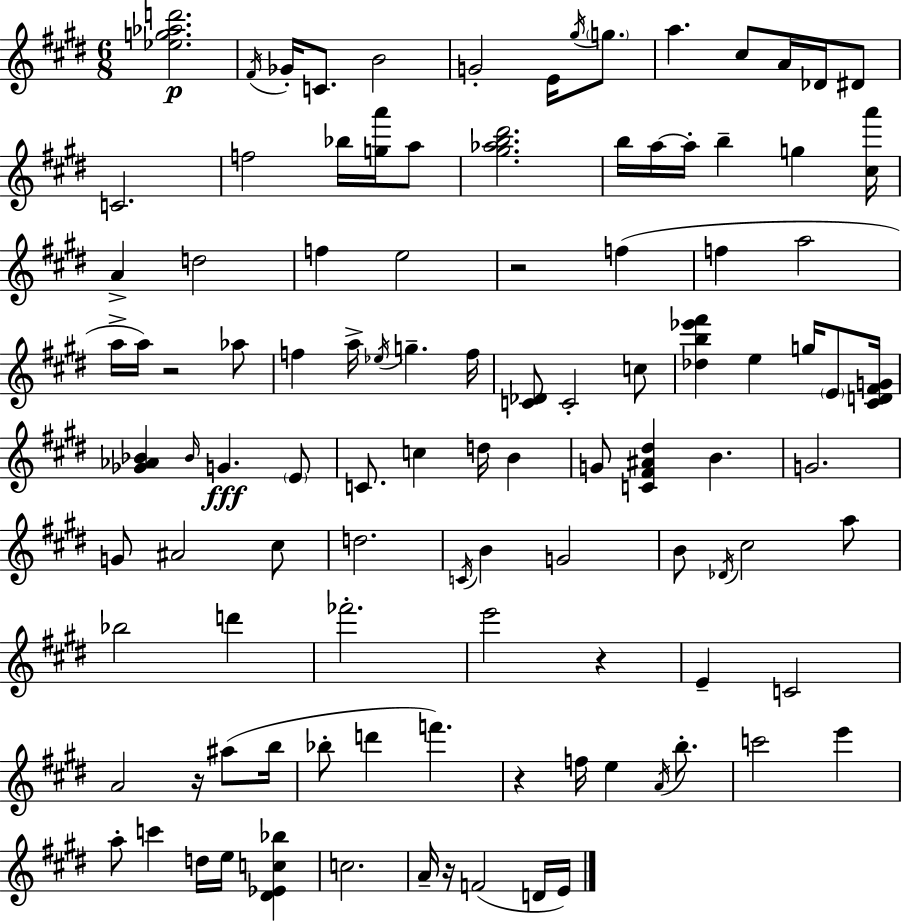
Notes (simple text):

[Eb5,G5,Ab5,D6]/h. {F#4/s} Gb4/s C4/e. B4/h G4/h E4/s {G#5/s} G5/e. A5/q. C#5/e A4/s Db4/s D#4/e C4/h. F5/h Bb5/s [G5,A6]/s A5/e [G#5,Ab5,B5,D#6]/h. B5/s A5/s A5/s B5/q G5/q [C#5,A6]/s A4/q D5/h F5/q E5/h R/h F5/q F5/q A5/h A5/s A5/s R/h Ab5/e F5/q A5/s {Eb5/s} G5/q. F5/s [C4,Db4]/e C4/h C5/e [Db5,B5,Eb6,F#6]/q E5/q G5/s E4/e [C#4,D4,F#4,G4]/s [Gb4,Ab4,Bb4]/q {Bb4/s} G4/q. E4/e C4/e. C5/q D5/s B4/q G4/e [C4,F#4,A#4,D#5]/q B4/q. G4/h. G4/e A#4/h C#5/e D5/h. {C4/s} B4/q G4/h B4/e {Db4/s} C#5/h A5/e Bb5/h D6/q Fb6/h. E6/h R/q E4/q C4/h A4/h R/s A#5/e B5/s Bb5/e D6/q F6/q. R/q F5/s E5/q {A4/s} B5/e. C6/h E6/q A5/e C6/q D5/s E5/s [D#4,Eb4,C5,Bb5]/q C5/h. A4/s R/s F4/h D4/s E4/s